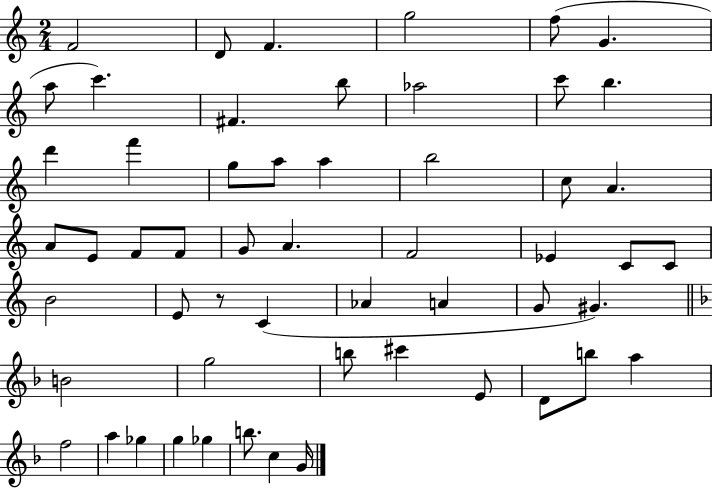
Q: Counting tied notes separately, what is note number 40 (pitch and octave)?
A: G5